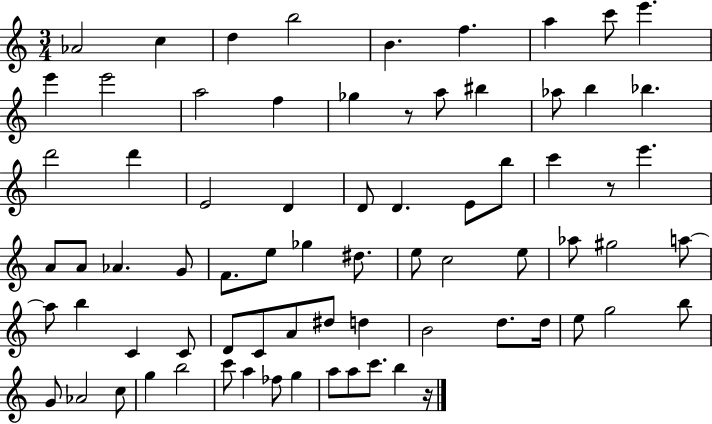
X:1
T:
M:3/4
L:1/8
K:C
_A4 c2 | d2 b4 | B3 f3 | a2 c' e'3 |
e'2 e'4 | a4 f2 | _g2 z a ^b2 | _a b2 _b3 |
d'4 d'2 | E4 D2 | D D3 E b | c'2 z e'3 |
A A _A3 G | F3/2 e _g2 ^d3/2 | e c4 e | _a ^g4 =a- |
a b2 C2 C | D C A ^d =d2 | B4 d3/2 d/2 | e g4 b |
G _A4 c | g2 b4 | c' a2 _f g2 | a a c'3/2 b2 z/2 |]